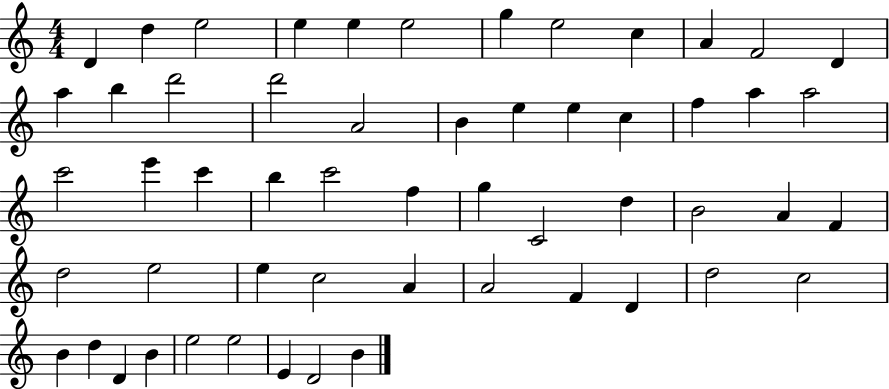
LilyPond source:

{
  \clef treble
  \numericTimeSignature
  \time 4/4
  \key c \major
  d'4 d''4 e''2 | e''4 e''4 e''2 | g''4 e''2 c''4 | a'4 f'2 d'4 | \break a''4 b''4 d'''2 | d'''2 a'2 | b'4 e''4 e''4 c''4 | f''4 a''4 a''2 | \break c'''2 e'''4 c'''4 | b''4 c'''2 f''4 | g''4 c'2 d''4 | b'2 a'4 f'4 | \break d''2 e''2 | e''4 c''2 a'4 | a'2 f'4 d'4 | d''2 c''2 | \break b'4 d''4 d'4 b'4 | e''2 e''2 | e'4 d'2 b'4 | \bar "|."
}